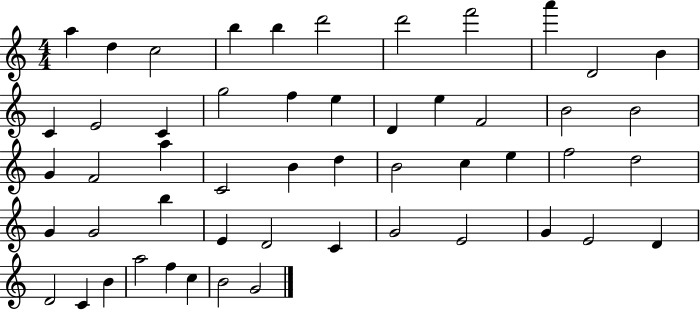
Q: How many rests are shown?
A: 0